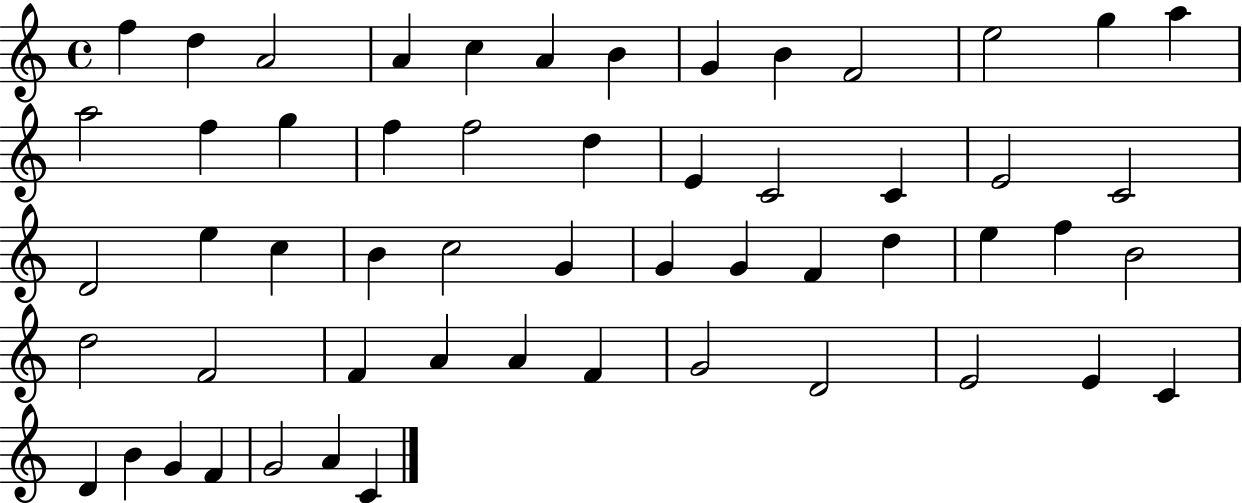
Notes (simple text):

F5/q D5/q A4/h A4/q C5/q A4/q B4/q G4/q B4/q F4/h E5/h G5/q A5/q A5/h F5/q G5/q F5/q F5/h D5/q E4/q C4/h C4/q E4/h C4/h D4/h E5/q C5/q B4/q C5/h G4/q G4/q G4/q F4/q D5/q E5/q F5/q B4/h D5/h F4/h F4/q A4/q A4/q F4/q G4/h D4/h E4/h E4/q C4/q D4/q B4/q G4/q F4/q G4/h A4/q C4/q